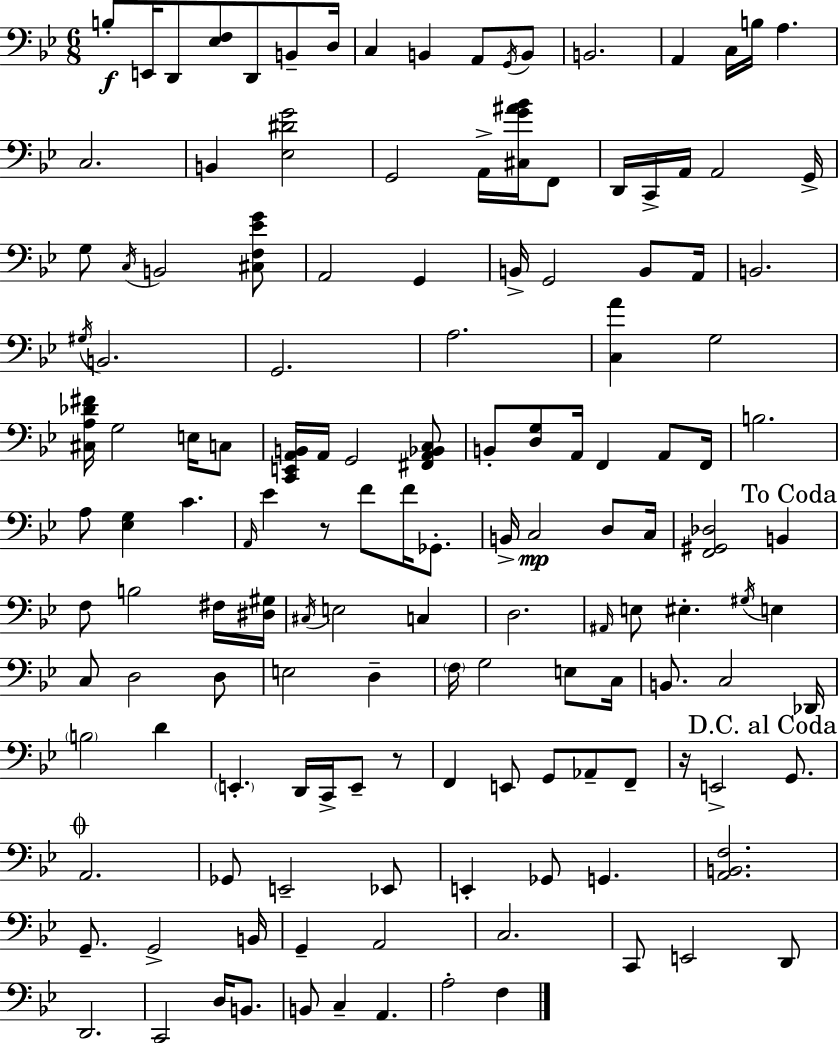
B3/e E2/s D2/e [Eb3,F3]/e D2/e B2/e D3/s C3/q B2/q A2/e {G2/s} B2/e B2/h. A2/q C3/s B3/s A3/q. C3/h. B2/q [Eb3,D#4,G4]/h G2/h A2/s [C#3,G4,A#4,Bb4]/s F2/e D2/s C2/s A2/s A2/h G2/s G3/e {C3/s} B2/h [C#3,F3,Eb4,G4]/e A2/h G2/q B2/s G2/h B2/e A2/s B2/h. {G#3/s} B2/h. G2/h. A3/h. [C3,A4]/q G3/h [C#3,A3,Db4,F#4]/s G3/h E3/s C3/e [C2,E2,A2,B2]/s A2/s G2/h [F#2,A2,Bb2,C3]/e B2/e [D3,G3]/e A2/s F2/q A2/e F2/s B3/h. A3/e [Eb3,G3]/q C4/q. {A2/s} Eb4/q R/e F4/e F4/s Gb2/e. B2/s C3/h D3/e C3/s [F2,G#2,Db3]/h B2/q F3/e B3/h F#3/s [D#3,G#3]/s {C#3/s} E3/h C3/q D3/h. {A#2/s} E3/e E#3/q. {G#3/s} E3/q C3/e D3/h D3/e E3/h D3/q F3/s G3/h E3/e C3/s B2/e. C3/h Db2/s B3/h D4/q E2/q. D2/s C2/s E2/e R/e F2/q E2/e G2/e Ab2/e F2/e R/s E2/h G2/e. A2/h. Gb2/e E2/h Eb2/e E2/q Gb2/e G2/q. [A2,B2,F3]/h. G2/e. G2/h B2/s G2/q A2/h C3/h. C2/e E2/h D2/e D2/h. C2/h D3/s B2/e. B2/e C3/q A2/q. A3/h F3/q